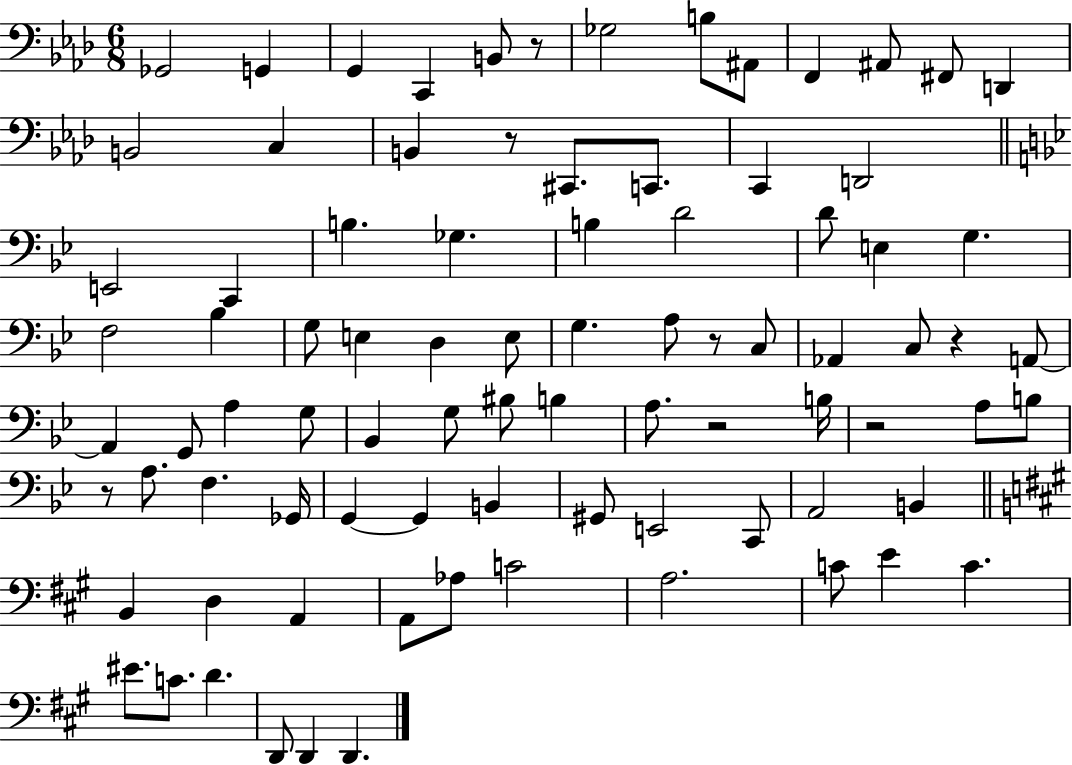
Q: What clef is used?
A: bass